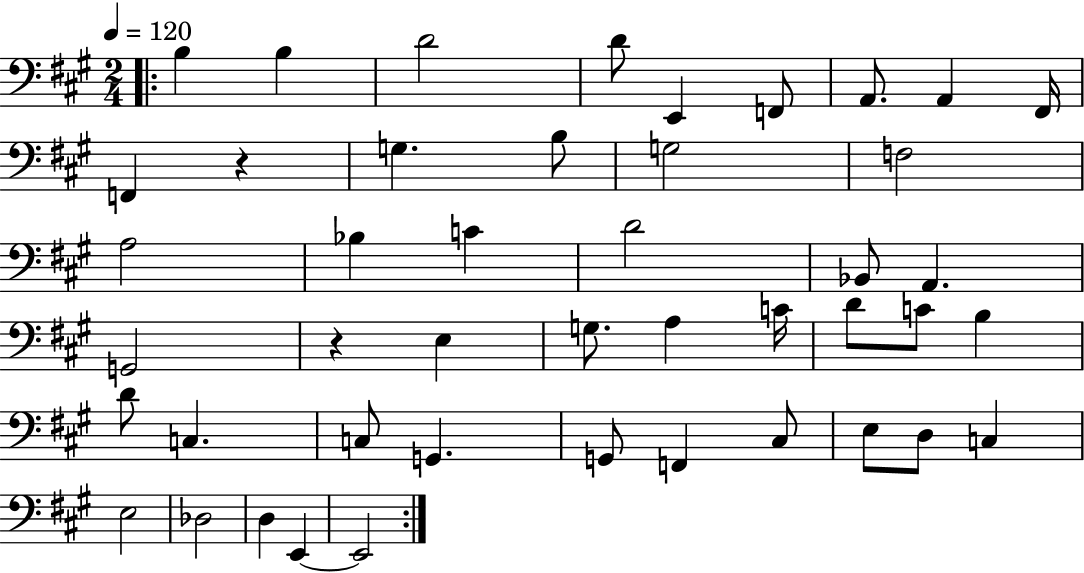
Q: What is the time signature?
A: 2/4